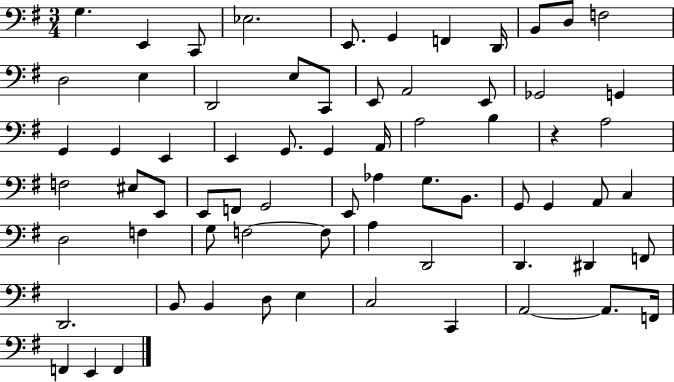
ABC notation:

X:1
T:
M:3/4
L:1/8
K:G clef=bass
G,3 E,,2 C,, | _E,6 | E,,3/2 G,,2 =F,,2 D,,/2 | B,, D, =F,4 |
D,4 E,2 | D,,4 E, C,, | E,, A,,4 E,, | _G,,4 =G,,2 |
G,,2 G,,2 E,,2 | E,,2 G,,3/2 G,,2 A,,/2 | A,4 B,2 | z2 A,4 |
=F,4 ^E, =E,, | E,, =F,, G,,4 | E,, _A,2 G,3/2 B,,3/2 | G,, G,,2 A,, C,2 |
D,4 =F,2 | G, =F,4- =F, | A,2 D,,4 | D,,3 ^D,,2 =F,, |
D,,6 | B,, B,,2 D, E,2 | C,4 C,,2 | A,,4- A,,3/2 =F,,/2 |
=F,,2 E,,2 =F,,2 |]